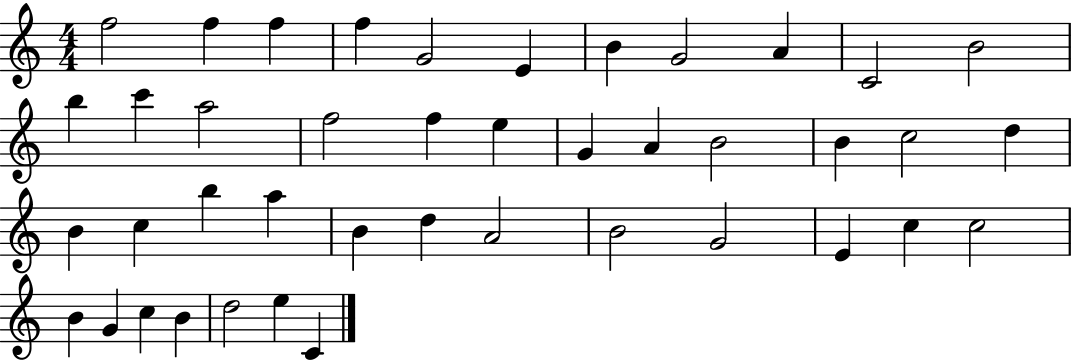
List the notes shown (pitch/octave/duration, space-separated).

F5/h F5/q F5/q F5/q G4/h E4/q B4/q G4/h A4/q C4/h B4/h B5/q C6/q A5/h F5/h F5/q E5/q G4/q A4/q B4/h B4/q C5/h D5/q B4/q C5/q B5/q A5/q B4/q D5/q A4/h B4/h G4/h E4/q C5/q C5/h B4/q G4/q C5/q B4/q D5/h E5/q C4/q